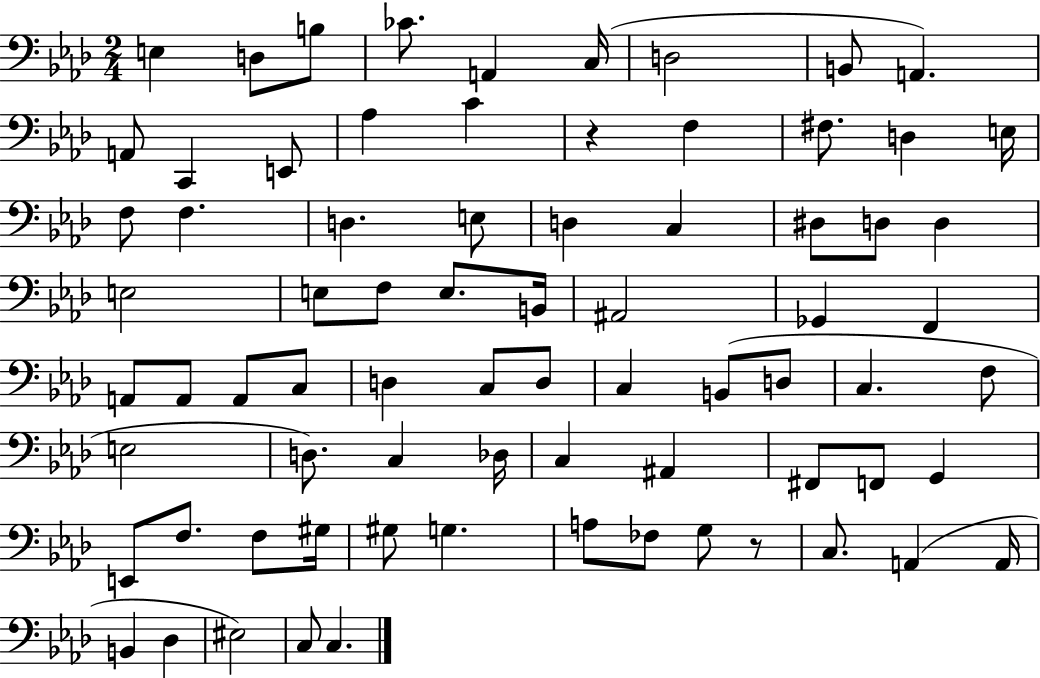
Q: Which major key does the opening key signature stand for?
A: Ab major